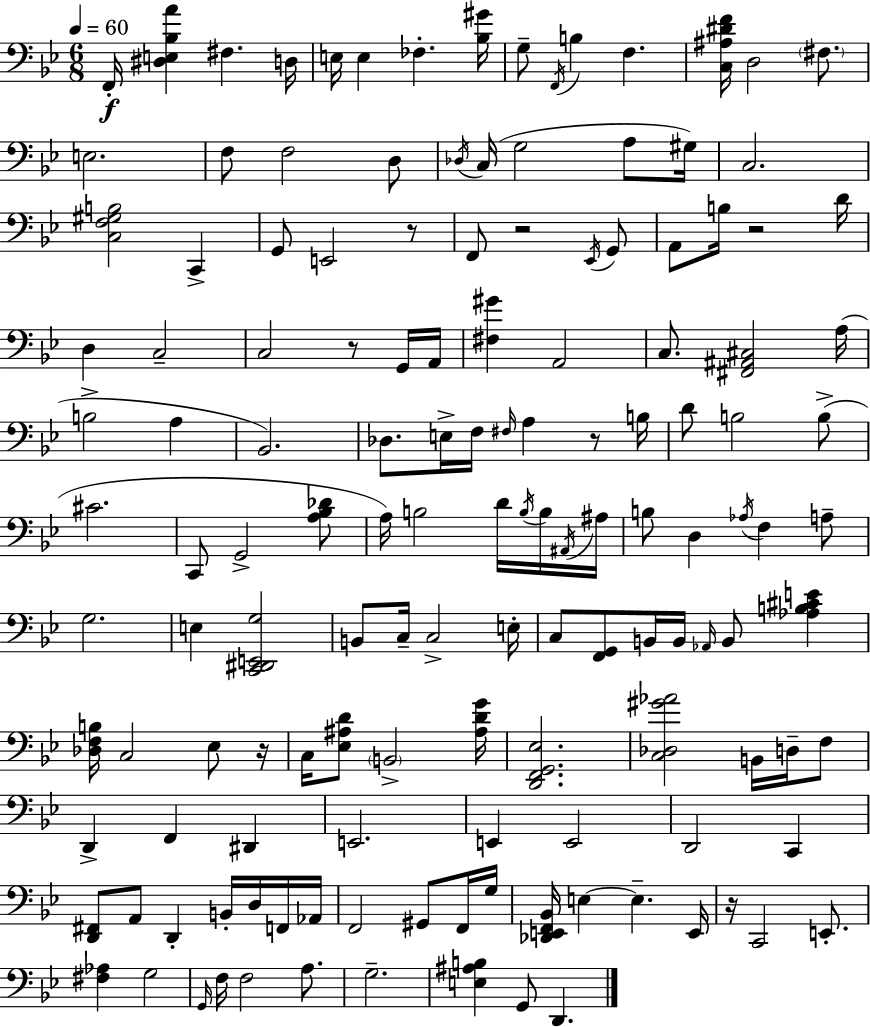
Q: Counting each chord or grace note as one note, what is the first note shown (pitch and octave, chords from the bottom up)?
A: F2